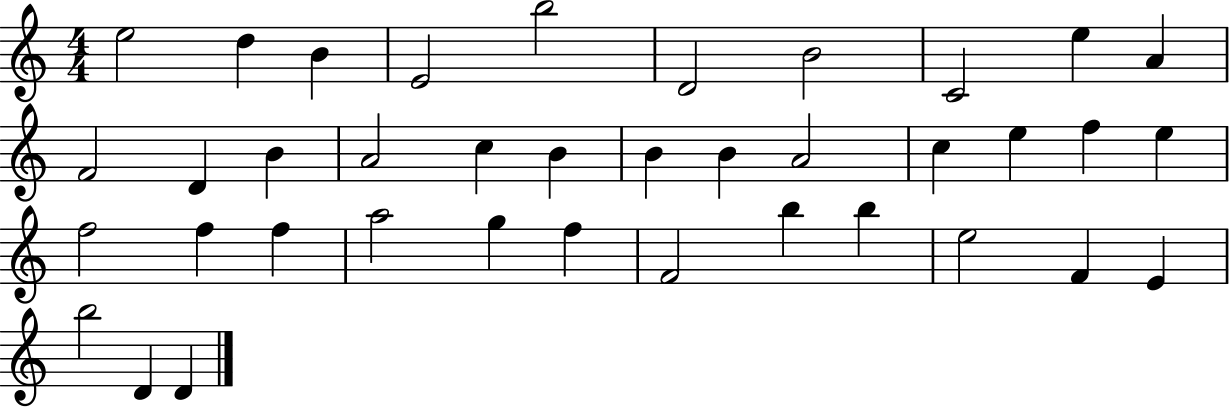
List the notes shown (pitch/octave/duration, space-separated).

E5/h D5/q B4/q E4/h B5/h D4/h B4/h C4/h E5/q A4/q F4/h D4/q B4/q A4/h C5/q B4/q B4/q B4/q A4/h C5/q E5/q F5/q E5/q F5/h F5/q F5/q A5/h G5/q F5/q F4/h B5/q B5/q E5/h F4/q E4/q B5/h D4/q D4/q